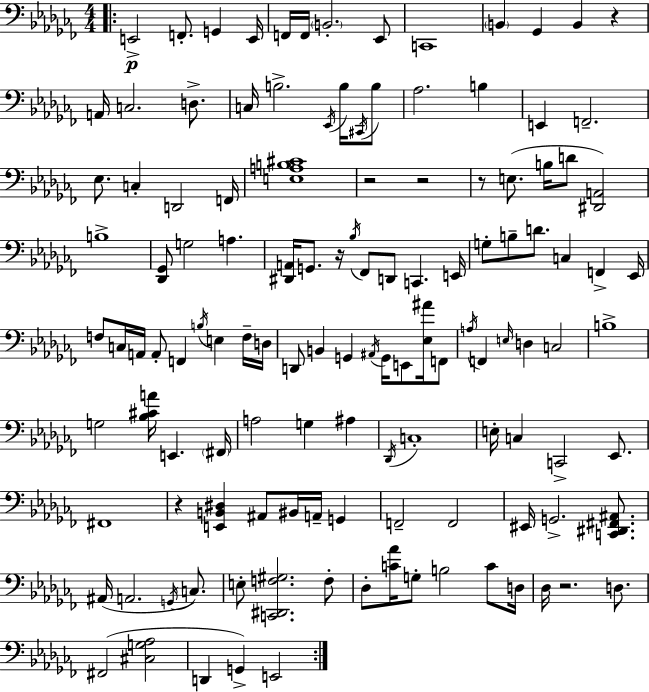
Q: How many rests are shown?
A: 7